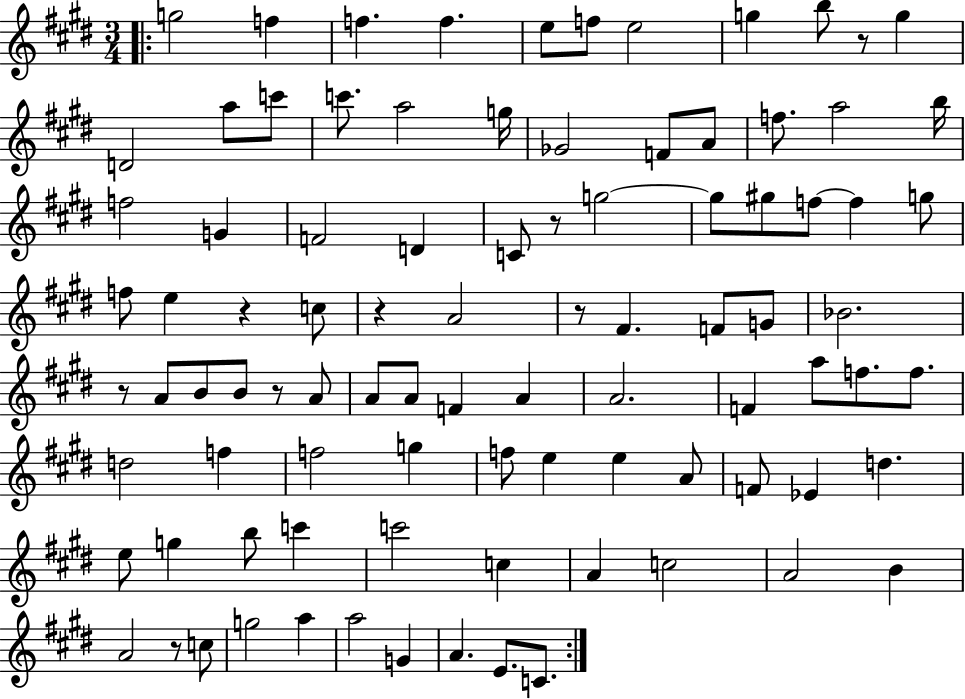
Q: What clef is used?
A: treble